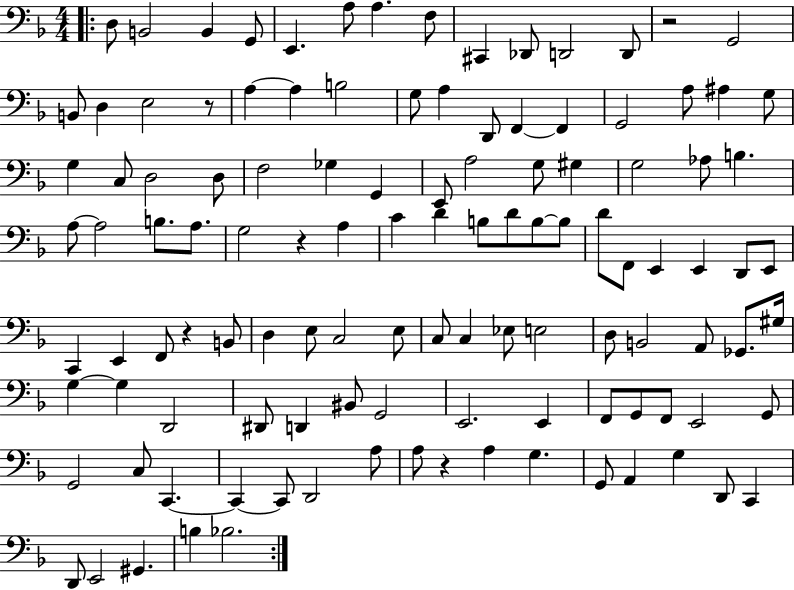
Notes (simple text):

D3/e B2/h B2/q G2/e E2/q. A3/e A3/q. F3/e C#2/q Db2/e D2/h D2/e R/h G2/h B2/e D3/q E3/h R/e A3/q A3/q B3/h G3/e A3/q D2/e F2/q F2/q G2/h A3/e A#3/q G3/e G3/q C3/e D3/h D3/e F3/h Gb3/q G2/q E2/e A3/h G3/e G#3/q G3/h Ab3/e B3/q. A3/e A3/h B3/e. A3/e. G3/h R/q A3/q C4/q D4/q B3/e D4/e B3/e B3/e D4/e F2/e E2/q E2/q D2/e E2/e C2/q E2/q F2/e R/q B2/e D3/q E3/e C3/h E3/e C3/e C3/q Eb3/e E3/h D3/e B2/h A2/e Gb2/e. G#3/s G3/q G3/q D2/h D#2/e D2/q B#2/e G2/h E2/h. E2/q F2/e G2/e F2/e E2/h G2/e G2/h C3/e C2/q. C2/q C2/e D2/h A3/e A3/e R/q A3/q G3/q. G2/e A2/q G3/q D2/e C2/q D2/e E2/h G#2/q. B3/q Bb3/h.